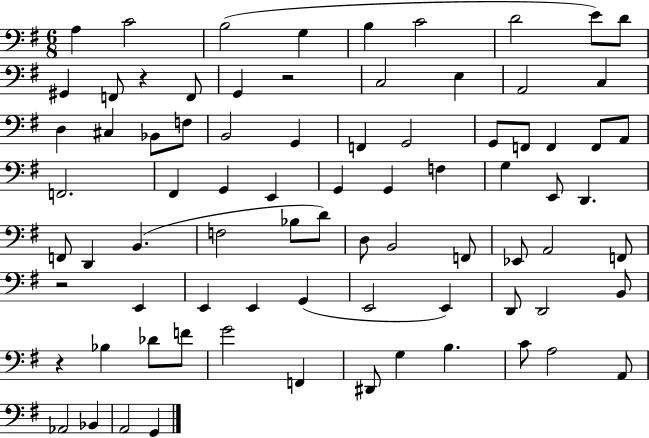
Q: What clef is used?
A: bass